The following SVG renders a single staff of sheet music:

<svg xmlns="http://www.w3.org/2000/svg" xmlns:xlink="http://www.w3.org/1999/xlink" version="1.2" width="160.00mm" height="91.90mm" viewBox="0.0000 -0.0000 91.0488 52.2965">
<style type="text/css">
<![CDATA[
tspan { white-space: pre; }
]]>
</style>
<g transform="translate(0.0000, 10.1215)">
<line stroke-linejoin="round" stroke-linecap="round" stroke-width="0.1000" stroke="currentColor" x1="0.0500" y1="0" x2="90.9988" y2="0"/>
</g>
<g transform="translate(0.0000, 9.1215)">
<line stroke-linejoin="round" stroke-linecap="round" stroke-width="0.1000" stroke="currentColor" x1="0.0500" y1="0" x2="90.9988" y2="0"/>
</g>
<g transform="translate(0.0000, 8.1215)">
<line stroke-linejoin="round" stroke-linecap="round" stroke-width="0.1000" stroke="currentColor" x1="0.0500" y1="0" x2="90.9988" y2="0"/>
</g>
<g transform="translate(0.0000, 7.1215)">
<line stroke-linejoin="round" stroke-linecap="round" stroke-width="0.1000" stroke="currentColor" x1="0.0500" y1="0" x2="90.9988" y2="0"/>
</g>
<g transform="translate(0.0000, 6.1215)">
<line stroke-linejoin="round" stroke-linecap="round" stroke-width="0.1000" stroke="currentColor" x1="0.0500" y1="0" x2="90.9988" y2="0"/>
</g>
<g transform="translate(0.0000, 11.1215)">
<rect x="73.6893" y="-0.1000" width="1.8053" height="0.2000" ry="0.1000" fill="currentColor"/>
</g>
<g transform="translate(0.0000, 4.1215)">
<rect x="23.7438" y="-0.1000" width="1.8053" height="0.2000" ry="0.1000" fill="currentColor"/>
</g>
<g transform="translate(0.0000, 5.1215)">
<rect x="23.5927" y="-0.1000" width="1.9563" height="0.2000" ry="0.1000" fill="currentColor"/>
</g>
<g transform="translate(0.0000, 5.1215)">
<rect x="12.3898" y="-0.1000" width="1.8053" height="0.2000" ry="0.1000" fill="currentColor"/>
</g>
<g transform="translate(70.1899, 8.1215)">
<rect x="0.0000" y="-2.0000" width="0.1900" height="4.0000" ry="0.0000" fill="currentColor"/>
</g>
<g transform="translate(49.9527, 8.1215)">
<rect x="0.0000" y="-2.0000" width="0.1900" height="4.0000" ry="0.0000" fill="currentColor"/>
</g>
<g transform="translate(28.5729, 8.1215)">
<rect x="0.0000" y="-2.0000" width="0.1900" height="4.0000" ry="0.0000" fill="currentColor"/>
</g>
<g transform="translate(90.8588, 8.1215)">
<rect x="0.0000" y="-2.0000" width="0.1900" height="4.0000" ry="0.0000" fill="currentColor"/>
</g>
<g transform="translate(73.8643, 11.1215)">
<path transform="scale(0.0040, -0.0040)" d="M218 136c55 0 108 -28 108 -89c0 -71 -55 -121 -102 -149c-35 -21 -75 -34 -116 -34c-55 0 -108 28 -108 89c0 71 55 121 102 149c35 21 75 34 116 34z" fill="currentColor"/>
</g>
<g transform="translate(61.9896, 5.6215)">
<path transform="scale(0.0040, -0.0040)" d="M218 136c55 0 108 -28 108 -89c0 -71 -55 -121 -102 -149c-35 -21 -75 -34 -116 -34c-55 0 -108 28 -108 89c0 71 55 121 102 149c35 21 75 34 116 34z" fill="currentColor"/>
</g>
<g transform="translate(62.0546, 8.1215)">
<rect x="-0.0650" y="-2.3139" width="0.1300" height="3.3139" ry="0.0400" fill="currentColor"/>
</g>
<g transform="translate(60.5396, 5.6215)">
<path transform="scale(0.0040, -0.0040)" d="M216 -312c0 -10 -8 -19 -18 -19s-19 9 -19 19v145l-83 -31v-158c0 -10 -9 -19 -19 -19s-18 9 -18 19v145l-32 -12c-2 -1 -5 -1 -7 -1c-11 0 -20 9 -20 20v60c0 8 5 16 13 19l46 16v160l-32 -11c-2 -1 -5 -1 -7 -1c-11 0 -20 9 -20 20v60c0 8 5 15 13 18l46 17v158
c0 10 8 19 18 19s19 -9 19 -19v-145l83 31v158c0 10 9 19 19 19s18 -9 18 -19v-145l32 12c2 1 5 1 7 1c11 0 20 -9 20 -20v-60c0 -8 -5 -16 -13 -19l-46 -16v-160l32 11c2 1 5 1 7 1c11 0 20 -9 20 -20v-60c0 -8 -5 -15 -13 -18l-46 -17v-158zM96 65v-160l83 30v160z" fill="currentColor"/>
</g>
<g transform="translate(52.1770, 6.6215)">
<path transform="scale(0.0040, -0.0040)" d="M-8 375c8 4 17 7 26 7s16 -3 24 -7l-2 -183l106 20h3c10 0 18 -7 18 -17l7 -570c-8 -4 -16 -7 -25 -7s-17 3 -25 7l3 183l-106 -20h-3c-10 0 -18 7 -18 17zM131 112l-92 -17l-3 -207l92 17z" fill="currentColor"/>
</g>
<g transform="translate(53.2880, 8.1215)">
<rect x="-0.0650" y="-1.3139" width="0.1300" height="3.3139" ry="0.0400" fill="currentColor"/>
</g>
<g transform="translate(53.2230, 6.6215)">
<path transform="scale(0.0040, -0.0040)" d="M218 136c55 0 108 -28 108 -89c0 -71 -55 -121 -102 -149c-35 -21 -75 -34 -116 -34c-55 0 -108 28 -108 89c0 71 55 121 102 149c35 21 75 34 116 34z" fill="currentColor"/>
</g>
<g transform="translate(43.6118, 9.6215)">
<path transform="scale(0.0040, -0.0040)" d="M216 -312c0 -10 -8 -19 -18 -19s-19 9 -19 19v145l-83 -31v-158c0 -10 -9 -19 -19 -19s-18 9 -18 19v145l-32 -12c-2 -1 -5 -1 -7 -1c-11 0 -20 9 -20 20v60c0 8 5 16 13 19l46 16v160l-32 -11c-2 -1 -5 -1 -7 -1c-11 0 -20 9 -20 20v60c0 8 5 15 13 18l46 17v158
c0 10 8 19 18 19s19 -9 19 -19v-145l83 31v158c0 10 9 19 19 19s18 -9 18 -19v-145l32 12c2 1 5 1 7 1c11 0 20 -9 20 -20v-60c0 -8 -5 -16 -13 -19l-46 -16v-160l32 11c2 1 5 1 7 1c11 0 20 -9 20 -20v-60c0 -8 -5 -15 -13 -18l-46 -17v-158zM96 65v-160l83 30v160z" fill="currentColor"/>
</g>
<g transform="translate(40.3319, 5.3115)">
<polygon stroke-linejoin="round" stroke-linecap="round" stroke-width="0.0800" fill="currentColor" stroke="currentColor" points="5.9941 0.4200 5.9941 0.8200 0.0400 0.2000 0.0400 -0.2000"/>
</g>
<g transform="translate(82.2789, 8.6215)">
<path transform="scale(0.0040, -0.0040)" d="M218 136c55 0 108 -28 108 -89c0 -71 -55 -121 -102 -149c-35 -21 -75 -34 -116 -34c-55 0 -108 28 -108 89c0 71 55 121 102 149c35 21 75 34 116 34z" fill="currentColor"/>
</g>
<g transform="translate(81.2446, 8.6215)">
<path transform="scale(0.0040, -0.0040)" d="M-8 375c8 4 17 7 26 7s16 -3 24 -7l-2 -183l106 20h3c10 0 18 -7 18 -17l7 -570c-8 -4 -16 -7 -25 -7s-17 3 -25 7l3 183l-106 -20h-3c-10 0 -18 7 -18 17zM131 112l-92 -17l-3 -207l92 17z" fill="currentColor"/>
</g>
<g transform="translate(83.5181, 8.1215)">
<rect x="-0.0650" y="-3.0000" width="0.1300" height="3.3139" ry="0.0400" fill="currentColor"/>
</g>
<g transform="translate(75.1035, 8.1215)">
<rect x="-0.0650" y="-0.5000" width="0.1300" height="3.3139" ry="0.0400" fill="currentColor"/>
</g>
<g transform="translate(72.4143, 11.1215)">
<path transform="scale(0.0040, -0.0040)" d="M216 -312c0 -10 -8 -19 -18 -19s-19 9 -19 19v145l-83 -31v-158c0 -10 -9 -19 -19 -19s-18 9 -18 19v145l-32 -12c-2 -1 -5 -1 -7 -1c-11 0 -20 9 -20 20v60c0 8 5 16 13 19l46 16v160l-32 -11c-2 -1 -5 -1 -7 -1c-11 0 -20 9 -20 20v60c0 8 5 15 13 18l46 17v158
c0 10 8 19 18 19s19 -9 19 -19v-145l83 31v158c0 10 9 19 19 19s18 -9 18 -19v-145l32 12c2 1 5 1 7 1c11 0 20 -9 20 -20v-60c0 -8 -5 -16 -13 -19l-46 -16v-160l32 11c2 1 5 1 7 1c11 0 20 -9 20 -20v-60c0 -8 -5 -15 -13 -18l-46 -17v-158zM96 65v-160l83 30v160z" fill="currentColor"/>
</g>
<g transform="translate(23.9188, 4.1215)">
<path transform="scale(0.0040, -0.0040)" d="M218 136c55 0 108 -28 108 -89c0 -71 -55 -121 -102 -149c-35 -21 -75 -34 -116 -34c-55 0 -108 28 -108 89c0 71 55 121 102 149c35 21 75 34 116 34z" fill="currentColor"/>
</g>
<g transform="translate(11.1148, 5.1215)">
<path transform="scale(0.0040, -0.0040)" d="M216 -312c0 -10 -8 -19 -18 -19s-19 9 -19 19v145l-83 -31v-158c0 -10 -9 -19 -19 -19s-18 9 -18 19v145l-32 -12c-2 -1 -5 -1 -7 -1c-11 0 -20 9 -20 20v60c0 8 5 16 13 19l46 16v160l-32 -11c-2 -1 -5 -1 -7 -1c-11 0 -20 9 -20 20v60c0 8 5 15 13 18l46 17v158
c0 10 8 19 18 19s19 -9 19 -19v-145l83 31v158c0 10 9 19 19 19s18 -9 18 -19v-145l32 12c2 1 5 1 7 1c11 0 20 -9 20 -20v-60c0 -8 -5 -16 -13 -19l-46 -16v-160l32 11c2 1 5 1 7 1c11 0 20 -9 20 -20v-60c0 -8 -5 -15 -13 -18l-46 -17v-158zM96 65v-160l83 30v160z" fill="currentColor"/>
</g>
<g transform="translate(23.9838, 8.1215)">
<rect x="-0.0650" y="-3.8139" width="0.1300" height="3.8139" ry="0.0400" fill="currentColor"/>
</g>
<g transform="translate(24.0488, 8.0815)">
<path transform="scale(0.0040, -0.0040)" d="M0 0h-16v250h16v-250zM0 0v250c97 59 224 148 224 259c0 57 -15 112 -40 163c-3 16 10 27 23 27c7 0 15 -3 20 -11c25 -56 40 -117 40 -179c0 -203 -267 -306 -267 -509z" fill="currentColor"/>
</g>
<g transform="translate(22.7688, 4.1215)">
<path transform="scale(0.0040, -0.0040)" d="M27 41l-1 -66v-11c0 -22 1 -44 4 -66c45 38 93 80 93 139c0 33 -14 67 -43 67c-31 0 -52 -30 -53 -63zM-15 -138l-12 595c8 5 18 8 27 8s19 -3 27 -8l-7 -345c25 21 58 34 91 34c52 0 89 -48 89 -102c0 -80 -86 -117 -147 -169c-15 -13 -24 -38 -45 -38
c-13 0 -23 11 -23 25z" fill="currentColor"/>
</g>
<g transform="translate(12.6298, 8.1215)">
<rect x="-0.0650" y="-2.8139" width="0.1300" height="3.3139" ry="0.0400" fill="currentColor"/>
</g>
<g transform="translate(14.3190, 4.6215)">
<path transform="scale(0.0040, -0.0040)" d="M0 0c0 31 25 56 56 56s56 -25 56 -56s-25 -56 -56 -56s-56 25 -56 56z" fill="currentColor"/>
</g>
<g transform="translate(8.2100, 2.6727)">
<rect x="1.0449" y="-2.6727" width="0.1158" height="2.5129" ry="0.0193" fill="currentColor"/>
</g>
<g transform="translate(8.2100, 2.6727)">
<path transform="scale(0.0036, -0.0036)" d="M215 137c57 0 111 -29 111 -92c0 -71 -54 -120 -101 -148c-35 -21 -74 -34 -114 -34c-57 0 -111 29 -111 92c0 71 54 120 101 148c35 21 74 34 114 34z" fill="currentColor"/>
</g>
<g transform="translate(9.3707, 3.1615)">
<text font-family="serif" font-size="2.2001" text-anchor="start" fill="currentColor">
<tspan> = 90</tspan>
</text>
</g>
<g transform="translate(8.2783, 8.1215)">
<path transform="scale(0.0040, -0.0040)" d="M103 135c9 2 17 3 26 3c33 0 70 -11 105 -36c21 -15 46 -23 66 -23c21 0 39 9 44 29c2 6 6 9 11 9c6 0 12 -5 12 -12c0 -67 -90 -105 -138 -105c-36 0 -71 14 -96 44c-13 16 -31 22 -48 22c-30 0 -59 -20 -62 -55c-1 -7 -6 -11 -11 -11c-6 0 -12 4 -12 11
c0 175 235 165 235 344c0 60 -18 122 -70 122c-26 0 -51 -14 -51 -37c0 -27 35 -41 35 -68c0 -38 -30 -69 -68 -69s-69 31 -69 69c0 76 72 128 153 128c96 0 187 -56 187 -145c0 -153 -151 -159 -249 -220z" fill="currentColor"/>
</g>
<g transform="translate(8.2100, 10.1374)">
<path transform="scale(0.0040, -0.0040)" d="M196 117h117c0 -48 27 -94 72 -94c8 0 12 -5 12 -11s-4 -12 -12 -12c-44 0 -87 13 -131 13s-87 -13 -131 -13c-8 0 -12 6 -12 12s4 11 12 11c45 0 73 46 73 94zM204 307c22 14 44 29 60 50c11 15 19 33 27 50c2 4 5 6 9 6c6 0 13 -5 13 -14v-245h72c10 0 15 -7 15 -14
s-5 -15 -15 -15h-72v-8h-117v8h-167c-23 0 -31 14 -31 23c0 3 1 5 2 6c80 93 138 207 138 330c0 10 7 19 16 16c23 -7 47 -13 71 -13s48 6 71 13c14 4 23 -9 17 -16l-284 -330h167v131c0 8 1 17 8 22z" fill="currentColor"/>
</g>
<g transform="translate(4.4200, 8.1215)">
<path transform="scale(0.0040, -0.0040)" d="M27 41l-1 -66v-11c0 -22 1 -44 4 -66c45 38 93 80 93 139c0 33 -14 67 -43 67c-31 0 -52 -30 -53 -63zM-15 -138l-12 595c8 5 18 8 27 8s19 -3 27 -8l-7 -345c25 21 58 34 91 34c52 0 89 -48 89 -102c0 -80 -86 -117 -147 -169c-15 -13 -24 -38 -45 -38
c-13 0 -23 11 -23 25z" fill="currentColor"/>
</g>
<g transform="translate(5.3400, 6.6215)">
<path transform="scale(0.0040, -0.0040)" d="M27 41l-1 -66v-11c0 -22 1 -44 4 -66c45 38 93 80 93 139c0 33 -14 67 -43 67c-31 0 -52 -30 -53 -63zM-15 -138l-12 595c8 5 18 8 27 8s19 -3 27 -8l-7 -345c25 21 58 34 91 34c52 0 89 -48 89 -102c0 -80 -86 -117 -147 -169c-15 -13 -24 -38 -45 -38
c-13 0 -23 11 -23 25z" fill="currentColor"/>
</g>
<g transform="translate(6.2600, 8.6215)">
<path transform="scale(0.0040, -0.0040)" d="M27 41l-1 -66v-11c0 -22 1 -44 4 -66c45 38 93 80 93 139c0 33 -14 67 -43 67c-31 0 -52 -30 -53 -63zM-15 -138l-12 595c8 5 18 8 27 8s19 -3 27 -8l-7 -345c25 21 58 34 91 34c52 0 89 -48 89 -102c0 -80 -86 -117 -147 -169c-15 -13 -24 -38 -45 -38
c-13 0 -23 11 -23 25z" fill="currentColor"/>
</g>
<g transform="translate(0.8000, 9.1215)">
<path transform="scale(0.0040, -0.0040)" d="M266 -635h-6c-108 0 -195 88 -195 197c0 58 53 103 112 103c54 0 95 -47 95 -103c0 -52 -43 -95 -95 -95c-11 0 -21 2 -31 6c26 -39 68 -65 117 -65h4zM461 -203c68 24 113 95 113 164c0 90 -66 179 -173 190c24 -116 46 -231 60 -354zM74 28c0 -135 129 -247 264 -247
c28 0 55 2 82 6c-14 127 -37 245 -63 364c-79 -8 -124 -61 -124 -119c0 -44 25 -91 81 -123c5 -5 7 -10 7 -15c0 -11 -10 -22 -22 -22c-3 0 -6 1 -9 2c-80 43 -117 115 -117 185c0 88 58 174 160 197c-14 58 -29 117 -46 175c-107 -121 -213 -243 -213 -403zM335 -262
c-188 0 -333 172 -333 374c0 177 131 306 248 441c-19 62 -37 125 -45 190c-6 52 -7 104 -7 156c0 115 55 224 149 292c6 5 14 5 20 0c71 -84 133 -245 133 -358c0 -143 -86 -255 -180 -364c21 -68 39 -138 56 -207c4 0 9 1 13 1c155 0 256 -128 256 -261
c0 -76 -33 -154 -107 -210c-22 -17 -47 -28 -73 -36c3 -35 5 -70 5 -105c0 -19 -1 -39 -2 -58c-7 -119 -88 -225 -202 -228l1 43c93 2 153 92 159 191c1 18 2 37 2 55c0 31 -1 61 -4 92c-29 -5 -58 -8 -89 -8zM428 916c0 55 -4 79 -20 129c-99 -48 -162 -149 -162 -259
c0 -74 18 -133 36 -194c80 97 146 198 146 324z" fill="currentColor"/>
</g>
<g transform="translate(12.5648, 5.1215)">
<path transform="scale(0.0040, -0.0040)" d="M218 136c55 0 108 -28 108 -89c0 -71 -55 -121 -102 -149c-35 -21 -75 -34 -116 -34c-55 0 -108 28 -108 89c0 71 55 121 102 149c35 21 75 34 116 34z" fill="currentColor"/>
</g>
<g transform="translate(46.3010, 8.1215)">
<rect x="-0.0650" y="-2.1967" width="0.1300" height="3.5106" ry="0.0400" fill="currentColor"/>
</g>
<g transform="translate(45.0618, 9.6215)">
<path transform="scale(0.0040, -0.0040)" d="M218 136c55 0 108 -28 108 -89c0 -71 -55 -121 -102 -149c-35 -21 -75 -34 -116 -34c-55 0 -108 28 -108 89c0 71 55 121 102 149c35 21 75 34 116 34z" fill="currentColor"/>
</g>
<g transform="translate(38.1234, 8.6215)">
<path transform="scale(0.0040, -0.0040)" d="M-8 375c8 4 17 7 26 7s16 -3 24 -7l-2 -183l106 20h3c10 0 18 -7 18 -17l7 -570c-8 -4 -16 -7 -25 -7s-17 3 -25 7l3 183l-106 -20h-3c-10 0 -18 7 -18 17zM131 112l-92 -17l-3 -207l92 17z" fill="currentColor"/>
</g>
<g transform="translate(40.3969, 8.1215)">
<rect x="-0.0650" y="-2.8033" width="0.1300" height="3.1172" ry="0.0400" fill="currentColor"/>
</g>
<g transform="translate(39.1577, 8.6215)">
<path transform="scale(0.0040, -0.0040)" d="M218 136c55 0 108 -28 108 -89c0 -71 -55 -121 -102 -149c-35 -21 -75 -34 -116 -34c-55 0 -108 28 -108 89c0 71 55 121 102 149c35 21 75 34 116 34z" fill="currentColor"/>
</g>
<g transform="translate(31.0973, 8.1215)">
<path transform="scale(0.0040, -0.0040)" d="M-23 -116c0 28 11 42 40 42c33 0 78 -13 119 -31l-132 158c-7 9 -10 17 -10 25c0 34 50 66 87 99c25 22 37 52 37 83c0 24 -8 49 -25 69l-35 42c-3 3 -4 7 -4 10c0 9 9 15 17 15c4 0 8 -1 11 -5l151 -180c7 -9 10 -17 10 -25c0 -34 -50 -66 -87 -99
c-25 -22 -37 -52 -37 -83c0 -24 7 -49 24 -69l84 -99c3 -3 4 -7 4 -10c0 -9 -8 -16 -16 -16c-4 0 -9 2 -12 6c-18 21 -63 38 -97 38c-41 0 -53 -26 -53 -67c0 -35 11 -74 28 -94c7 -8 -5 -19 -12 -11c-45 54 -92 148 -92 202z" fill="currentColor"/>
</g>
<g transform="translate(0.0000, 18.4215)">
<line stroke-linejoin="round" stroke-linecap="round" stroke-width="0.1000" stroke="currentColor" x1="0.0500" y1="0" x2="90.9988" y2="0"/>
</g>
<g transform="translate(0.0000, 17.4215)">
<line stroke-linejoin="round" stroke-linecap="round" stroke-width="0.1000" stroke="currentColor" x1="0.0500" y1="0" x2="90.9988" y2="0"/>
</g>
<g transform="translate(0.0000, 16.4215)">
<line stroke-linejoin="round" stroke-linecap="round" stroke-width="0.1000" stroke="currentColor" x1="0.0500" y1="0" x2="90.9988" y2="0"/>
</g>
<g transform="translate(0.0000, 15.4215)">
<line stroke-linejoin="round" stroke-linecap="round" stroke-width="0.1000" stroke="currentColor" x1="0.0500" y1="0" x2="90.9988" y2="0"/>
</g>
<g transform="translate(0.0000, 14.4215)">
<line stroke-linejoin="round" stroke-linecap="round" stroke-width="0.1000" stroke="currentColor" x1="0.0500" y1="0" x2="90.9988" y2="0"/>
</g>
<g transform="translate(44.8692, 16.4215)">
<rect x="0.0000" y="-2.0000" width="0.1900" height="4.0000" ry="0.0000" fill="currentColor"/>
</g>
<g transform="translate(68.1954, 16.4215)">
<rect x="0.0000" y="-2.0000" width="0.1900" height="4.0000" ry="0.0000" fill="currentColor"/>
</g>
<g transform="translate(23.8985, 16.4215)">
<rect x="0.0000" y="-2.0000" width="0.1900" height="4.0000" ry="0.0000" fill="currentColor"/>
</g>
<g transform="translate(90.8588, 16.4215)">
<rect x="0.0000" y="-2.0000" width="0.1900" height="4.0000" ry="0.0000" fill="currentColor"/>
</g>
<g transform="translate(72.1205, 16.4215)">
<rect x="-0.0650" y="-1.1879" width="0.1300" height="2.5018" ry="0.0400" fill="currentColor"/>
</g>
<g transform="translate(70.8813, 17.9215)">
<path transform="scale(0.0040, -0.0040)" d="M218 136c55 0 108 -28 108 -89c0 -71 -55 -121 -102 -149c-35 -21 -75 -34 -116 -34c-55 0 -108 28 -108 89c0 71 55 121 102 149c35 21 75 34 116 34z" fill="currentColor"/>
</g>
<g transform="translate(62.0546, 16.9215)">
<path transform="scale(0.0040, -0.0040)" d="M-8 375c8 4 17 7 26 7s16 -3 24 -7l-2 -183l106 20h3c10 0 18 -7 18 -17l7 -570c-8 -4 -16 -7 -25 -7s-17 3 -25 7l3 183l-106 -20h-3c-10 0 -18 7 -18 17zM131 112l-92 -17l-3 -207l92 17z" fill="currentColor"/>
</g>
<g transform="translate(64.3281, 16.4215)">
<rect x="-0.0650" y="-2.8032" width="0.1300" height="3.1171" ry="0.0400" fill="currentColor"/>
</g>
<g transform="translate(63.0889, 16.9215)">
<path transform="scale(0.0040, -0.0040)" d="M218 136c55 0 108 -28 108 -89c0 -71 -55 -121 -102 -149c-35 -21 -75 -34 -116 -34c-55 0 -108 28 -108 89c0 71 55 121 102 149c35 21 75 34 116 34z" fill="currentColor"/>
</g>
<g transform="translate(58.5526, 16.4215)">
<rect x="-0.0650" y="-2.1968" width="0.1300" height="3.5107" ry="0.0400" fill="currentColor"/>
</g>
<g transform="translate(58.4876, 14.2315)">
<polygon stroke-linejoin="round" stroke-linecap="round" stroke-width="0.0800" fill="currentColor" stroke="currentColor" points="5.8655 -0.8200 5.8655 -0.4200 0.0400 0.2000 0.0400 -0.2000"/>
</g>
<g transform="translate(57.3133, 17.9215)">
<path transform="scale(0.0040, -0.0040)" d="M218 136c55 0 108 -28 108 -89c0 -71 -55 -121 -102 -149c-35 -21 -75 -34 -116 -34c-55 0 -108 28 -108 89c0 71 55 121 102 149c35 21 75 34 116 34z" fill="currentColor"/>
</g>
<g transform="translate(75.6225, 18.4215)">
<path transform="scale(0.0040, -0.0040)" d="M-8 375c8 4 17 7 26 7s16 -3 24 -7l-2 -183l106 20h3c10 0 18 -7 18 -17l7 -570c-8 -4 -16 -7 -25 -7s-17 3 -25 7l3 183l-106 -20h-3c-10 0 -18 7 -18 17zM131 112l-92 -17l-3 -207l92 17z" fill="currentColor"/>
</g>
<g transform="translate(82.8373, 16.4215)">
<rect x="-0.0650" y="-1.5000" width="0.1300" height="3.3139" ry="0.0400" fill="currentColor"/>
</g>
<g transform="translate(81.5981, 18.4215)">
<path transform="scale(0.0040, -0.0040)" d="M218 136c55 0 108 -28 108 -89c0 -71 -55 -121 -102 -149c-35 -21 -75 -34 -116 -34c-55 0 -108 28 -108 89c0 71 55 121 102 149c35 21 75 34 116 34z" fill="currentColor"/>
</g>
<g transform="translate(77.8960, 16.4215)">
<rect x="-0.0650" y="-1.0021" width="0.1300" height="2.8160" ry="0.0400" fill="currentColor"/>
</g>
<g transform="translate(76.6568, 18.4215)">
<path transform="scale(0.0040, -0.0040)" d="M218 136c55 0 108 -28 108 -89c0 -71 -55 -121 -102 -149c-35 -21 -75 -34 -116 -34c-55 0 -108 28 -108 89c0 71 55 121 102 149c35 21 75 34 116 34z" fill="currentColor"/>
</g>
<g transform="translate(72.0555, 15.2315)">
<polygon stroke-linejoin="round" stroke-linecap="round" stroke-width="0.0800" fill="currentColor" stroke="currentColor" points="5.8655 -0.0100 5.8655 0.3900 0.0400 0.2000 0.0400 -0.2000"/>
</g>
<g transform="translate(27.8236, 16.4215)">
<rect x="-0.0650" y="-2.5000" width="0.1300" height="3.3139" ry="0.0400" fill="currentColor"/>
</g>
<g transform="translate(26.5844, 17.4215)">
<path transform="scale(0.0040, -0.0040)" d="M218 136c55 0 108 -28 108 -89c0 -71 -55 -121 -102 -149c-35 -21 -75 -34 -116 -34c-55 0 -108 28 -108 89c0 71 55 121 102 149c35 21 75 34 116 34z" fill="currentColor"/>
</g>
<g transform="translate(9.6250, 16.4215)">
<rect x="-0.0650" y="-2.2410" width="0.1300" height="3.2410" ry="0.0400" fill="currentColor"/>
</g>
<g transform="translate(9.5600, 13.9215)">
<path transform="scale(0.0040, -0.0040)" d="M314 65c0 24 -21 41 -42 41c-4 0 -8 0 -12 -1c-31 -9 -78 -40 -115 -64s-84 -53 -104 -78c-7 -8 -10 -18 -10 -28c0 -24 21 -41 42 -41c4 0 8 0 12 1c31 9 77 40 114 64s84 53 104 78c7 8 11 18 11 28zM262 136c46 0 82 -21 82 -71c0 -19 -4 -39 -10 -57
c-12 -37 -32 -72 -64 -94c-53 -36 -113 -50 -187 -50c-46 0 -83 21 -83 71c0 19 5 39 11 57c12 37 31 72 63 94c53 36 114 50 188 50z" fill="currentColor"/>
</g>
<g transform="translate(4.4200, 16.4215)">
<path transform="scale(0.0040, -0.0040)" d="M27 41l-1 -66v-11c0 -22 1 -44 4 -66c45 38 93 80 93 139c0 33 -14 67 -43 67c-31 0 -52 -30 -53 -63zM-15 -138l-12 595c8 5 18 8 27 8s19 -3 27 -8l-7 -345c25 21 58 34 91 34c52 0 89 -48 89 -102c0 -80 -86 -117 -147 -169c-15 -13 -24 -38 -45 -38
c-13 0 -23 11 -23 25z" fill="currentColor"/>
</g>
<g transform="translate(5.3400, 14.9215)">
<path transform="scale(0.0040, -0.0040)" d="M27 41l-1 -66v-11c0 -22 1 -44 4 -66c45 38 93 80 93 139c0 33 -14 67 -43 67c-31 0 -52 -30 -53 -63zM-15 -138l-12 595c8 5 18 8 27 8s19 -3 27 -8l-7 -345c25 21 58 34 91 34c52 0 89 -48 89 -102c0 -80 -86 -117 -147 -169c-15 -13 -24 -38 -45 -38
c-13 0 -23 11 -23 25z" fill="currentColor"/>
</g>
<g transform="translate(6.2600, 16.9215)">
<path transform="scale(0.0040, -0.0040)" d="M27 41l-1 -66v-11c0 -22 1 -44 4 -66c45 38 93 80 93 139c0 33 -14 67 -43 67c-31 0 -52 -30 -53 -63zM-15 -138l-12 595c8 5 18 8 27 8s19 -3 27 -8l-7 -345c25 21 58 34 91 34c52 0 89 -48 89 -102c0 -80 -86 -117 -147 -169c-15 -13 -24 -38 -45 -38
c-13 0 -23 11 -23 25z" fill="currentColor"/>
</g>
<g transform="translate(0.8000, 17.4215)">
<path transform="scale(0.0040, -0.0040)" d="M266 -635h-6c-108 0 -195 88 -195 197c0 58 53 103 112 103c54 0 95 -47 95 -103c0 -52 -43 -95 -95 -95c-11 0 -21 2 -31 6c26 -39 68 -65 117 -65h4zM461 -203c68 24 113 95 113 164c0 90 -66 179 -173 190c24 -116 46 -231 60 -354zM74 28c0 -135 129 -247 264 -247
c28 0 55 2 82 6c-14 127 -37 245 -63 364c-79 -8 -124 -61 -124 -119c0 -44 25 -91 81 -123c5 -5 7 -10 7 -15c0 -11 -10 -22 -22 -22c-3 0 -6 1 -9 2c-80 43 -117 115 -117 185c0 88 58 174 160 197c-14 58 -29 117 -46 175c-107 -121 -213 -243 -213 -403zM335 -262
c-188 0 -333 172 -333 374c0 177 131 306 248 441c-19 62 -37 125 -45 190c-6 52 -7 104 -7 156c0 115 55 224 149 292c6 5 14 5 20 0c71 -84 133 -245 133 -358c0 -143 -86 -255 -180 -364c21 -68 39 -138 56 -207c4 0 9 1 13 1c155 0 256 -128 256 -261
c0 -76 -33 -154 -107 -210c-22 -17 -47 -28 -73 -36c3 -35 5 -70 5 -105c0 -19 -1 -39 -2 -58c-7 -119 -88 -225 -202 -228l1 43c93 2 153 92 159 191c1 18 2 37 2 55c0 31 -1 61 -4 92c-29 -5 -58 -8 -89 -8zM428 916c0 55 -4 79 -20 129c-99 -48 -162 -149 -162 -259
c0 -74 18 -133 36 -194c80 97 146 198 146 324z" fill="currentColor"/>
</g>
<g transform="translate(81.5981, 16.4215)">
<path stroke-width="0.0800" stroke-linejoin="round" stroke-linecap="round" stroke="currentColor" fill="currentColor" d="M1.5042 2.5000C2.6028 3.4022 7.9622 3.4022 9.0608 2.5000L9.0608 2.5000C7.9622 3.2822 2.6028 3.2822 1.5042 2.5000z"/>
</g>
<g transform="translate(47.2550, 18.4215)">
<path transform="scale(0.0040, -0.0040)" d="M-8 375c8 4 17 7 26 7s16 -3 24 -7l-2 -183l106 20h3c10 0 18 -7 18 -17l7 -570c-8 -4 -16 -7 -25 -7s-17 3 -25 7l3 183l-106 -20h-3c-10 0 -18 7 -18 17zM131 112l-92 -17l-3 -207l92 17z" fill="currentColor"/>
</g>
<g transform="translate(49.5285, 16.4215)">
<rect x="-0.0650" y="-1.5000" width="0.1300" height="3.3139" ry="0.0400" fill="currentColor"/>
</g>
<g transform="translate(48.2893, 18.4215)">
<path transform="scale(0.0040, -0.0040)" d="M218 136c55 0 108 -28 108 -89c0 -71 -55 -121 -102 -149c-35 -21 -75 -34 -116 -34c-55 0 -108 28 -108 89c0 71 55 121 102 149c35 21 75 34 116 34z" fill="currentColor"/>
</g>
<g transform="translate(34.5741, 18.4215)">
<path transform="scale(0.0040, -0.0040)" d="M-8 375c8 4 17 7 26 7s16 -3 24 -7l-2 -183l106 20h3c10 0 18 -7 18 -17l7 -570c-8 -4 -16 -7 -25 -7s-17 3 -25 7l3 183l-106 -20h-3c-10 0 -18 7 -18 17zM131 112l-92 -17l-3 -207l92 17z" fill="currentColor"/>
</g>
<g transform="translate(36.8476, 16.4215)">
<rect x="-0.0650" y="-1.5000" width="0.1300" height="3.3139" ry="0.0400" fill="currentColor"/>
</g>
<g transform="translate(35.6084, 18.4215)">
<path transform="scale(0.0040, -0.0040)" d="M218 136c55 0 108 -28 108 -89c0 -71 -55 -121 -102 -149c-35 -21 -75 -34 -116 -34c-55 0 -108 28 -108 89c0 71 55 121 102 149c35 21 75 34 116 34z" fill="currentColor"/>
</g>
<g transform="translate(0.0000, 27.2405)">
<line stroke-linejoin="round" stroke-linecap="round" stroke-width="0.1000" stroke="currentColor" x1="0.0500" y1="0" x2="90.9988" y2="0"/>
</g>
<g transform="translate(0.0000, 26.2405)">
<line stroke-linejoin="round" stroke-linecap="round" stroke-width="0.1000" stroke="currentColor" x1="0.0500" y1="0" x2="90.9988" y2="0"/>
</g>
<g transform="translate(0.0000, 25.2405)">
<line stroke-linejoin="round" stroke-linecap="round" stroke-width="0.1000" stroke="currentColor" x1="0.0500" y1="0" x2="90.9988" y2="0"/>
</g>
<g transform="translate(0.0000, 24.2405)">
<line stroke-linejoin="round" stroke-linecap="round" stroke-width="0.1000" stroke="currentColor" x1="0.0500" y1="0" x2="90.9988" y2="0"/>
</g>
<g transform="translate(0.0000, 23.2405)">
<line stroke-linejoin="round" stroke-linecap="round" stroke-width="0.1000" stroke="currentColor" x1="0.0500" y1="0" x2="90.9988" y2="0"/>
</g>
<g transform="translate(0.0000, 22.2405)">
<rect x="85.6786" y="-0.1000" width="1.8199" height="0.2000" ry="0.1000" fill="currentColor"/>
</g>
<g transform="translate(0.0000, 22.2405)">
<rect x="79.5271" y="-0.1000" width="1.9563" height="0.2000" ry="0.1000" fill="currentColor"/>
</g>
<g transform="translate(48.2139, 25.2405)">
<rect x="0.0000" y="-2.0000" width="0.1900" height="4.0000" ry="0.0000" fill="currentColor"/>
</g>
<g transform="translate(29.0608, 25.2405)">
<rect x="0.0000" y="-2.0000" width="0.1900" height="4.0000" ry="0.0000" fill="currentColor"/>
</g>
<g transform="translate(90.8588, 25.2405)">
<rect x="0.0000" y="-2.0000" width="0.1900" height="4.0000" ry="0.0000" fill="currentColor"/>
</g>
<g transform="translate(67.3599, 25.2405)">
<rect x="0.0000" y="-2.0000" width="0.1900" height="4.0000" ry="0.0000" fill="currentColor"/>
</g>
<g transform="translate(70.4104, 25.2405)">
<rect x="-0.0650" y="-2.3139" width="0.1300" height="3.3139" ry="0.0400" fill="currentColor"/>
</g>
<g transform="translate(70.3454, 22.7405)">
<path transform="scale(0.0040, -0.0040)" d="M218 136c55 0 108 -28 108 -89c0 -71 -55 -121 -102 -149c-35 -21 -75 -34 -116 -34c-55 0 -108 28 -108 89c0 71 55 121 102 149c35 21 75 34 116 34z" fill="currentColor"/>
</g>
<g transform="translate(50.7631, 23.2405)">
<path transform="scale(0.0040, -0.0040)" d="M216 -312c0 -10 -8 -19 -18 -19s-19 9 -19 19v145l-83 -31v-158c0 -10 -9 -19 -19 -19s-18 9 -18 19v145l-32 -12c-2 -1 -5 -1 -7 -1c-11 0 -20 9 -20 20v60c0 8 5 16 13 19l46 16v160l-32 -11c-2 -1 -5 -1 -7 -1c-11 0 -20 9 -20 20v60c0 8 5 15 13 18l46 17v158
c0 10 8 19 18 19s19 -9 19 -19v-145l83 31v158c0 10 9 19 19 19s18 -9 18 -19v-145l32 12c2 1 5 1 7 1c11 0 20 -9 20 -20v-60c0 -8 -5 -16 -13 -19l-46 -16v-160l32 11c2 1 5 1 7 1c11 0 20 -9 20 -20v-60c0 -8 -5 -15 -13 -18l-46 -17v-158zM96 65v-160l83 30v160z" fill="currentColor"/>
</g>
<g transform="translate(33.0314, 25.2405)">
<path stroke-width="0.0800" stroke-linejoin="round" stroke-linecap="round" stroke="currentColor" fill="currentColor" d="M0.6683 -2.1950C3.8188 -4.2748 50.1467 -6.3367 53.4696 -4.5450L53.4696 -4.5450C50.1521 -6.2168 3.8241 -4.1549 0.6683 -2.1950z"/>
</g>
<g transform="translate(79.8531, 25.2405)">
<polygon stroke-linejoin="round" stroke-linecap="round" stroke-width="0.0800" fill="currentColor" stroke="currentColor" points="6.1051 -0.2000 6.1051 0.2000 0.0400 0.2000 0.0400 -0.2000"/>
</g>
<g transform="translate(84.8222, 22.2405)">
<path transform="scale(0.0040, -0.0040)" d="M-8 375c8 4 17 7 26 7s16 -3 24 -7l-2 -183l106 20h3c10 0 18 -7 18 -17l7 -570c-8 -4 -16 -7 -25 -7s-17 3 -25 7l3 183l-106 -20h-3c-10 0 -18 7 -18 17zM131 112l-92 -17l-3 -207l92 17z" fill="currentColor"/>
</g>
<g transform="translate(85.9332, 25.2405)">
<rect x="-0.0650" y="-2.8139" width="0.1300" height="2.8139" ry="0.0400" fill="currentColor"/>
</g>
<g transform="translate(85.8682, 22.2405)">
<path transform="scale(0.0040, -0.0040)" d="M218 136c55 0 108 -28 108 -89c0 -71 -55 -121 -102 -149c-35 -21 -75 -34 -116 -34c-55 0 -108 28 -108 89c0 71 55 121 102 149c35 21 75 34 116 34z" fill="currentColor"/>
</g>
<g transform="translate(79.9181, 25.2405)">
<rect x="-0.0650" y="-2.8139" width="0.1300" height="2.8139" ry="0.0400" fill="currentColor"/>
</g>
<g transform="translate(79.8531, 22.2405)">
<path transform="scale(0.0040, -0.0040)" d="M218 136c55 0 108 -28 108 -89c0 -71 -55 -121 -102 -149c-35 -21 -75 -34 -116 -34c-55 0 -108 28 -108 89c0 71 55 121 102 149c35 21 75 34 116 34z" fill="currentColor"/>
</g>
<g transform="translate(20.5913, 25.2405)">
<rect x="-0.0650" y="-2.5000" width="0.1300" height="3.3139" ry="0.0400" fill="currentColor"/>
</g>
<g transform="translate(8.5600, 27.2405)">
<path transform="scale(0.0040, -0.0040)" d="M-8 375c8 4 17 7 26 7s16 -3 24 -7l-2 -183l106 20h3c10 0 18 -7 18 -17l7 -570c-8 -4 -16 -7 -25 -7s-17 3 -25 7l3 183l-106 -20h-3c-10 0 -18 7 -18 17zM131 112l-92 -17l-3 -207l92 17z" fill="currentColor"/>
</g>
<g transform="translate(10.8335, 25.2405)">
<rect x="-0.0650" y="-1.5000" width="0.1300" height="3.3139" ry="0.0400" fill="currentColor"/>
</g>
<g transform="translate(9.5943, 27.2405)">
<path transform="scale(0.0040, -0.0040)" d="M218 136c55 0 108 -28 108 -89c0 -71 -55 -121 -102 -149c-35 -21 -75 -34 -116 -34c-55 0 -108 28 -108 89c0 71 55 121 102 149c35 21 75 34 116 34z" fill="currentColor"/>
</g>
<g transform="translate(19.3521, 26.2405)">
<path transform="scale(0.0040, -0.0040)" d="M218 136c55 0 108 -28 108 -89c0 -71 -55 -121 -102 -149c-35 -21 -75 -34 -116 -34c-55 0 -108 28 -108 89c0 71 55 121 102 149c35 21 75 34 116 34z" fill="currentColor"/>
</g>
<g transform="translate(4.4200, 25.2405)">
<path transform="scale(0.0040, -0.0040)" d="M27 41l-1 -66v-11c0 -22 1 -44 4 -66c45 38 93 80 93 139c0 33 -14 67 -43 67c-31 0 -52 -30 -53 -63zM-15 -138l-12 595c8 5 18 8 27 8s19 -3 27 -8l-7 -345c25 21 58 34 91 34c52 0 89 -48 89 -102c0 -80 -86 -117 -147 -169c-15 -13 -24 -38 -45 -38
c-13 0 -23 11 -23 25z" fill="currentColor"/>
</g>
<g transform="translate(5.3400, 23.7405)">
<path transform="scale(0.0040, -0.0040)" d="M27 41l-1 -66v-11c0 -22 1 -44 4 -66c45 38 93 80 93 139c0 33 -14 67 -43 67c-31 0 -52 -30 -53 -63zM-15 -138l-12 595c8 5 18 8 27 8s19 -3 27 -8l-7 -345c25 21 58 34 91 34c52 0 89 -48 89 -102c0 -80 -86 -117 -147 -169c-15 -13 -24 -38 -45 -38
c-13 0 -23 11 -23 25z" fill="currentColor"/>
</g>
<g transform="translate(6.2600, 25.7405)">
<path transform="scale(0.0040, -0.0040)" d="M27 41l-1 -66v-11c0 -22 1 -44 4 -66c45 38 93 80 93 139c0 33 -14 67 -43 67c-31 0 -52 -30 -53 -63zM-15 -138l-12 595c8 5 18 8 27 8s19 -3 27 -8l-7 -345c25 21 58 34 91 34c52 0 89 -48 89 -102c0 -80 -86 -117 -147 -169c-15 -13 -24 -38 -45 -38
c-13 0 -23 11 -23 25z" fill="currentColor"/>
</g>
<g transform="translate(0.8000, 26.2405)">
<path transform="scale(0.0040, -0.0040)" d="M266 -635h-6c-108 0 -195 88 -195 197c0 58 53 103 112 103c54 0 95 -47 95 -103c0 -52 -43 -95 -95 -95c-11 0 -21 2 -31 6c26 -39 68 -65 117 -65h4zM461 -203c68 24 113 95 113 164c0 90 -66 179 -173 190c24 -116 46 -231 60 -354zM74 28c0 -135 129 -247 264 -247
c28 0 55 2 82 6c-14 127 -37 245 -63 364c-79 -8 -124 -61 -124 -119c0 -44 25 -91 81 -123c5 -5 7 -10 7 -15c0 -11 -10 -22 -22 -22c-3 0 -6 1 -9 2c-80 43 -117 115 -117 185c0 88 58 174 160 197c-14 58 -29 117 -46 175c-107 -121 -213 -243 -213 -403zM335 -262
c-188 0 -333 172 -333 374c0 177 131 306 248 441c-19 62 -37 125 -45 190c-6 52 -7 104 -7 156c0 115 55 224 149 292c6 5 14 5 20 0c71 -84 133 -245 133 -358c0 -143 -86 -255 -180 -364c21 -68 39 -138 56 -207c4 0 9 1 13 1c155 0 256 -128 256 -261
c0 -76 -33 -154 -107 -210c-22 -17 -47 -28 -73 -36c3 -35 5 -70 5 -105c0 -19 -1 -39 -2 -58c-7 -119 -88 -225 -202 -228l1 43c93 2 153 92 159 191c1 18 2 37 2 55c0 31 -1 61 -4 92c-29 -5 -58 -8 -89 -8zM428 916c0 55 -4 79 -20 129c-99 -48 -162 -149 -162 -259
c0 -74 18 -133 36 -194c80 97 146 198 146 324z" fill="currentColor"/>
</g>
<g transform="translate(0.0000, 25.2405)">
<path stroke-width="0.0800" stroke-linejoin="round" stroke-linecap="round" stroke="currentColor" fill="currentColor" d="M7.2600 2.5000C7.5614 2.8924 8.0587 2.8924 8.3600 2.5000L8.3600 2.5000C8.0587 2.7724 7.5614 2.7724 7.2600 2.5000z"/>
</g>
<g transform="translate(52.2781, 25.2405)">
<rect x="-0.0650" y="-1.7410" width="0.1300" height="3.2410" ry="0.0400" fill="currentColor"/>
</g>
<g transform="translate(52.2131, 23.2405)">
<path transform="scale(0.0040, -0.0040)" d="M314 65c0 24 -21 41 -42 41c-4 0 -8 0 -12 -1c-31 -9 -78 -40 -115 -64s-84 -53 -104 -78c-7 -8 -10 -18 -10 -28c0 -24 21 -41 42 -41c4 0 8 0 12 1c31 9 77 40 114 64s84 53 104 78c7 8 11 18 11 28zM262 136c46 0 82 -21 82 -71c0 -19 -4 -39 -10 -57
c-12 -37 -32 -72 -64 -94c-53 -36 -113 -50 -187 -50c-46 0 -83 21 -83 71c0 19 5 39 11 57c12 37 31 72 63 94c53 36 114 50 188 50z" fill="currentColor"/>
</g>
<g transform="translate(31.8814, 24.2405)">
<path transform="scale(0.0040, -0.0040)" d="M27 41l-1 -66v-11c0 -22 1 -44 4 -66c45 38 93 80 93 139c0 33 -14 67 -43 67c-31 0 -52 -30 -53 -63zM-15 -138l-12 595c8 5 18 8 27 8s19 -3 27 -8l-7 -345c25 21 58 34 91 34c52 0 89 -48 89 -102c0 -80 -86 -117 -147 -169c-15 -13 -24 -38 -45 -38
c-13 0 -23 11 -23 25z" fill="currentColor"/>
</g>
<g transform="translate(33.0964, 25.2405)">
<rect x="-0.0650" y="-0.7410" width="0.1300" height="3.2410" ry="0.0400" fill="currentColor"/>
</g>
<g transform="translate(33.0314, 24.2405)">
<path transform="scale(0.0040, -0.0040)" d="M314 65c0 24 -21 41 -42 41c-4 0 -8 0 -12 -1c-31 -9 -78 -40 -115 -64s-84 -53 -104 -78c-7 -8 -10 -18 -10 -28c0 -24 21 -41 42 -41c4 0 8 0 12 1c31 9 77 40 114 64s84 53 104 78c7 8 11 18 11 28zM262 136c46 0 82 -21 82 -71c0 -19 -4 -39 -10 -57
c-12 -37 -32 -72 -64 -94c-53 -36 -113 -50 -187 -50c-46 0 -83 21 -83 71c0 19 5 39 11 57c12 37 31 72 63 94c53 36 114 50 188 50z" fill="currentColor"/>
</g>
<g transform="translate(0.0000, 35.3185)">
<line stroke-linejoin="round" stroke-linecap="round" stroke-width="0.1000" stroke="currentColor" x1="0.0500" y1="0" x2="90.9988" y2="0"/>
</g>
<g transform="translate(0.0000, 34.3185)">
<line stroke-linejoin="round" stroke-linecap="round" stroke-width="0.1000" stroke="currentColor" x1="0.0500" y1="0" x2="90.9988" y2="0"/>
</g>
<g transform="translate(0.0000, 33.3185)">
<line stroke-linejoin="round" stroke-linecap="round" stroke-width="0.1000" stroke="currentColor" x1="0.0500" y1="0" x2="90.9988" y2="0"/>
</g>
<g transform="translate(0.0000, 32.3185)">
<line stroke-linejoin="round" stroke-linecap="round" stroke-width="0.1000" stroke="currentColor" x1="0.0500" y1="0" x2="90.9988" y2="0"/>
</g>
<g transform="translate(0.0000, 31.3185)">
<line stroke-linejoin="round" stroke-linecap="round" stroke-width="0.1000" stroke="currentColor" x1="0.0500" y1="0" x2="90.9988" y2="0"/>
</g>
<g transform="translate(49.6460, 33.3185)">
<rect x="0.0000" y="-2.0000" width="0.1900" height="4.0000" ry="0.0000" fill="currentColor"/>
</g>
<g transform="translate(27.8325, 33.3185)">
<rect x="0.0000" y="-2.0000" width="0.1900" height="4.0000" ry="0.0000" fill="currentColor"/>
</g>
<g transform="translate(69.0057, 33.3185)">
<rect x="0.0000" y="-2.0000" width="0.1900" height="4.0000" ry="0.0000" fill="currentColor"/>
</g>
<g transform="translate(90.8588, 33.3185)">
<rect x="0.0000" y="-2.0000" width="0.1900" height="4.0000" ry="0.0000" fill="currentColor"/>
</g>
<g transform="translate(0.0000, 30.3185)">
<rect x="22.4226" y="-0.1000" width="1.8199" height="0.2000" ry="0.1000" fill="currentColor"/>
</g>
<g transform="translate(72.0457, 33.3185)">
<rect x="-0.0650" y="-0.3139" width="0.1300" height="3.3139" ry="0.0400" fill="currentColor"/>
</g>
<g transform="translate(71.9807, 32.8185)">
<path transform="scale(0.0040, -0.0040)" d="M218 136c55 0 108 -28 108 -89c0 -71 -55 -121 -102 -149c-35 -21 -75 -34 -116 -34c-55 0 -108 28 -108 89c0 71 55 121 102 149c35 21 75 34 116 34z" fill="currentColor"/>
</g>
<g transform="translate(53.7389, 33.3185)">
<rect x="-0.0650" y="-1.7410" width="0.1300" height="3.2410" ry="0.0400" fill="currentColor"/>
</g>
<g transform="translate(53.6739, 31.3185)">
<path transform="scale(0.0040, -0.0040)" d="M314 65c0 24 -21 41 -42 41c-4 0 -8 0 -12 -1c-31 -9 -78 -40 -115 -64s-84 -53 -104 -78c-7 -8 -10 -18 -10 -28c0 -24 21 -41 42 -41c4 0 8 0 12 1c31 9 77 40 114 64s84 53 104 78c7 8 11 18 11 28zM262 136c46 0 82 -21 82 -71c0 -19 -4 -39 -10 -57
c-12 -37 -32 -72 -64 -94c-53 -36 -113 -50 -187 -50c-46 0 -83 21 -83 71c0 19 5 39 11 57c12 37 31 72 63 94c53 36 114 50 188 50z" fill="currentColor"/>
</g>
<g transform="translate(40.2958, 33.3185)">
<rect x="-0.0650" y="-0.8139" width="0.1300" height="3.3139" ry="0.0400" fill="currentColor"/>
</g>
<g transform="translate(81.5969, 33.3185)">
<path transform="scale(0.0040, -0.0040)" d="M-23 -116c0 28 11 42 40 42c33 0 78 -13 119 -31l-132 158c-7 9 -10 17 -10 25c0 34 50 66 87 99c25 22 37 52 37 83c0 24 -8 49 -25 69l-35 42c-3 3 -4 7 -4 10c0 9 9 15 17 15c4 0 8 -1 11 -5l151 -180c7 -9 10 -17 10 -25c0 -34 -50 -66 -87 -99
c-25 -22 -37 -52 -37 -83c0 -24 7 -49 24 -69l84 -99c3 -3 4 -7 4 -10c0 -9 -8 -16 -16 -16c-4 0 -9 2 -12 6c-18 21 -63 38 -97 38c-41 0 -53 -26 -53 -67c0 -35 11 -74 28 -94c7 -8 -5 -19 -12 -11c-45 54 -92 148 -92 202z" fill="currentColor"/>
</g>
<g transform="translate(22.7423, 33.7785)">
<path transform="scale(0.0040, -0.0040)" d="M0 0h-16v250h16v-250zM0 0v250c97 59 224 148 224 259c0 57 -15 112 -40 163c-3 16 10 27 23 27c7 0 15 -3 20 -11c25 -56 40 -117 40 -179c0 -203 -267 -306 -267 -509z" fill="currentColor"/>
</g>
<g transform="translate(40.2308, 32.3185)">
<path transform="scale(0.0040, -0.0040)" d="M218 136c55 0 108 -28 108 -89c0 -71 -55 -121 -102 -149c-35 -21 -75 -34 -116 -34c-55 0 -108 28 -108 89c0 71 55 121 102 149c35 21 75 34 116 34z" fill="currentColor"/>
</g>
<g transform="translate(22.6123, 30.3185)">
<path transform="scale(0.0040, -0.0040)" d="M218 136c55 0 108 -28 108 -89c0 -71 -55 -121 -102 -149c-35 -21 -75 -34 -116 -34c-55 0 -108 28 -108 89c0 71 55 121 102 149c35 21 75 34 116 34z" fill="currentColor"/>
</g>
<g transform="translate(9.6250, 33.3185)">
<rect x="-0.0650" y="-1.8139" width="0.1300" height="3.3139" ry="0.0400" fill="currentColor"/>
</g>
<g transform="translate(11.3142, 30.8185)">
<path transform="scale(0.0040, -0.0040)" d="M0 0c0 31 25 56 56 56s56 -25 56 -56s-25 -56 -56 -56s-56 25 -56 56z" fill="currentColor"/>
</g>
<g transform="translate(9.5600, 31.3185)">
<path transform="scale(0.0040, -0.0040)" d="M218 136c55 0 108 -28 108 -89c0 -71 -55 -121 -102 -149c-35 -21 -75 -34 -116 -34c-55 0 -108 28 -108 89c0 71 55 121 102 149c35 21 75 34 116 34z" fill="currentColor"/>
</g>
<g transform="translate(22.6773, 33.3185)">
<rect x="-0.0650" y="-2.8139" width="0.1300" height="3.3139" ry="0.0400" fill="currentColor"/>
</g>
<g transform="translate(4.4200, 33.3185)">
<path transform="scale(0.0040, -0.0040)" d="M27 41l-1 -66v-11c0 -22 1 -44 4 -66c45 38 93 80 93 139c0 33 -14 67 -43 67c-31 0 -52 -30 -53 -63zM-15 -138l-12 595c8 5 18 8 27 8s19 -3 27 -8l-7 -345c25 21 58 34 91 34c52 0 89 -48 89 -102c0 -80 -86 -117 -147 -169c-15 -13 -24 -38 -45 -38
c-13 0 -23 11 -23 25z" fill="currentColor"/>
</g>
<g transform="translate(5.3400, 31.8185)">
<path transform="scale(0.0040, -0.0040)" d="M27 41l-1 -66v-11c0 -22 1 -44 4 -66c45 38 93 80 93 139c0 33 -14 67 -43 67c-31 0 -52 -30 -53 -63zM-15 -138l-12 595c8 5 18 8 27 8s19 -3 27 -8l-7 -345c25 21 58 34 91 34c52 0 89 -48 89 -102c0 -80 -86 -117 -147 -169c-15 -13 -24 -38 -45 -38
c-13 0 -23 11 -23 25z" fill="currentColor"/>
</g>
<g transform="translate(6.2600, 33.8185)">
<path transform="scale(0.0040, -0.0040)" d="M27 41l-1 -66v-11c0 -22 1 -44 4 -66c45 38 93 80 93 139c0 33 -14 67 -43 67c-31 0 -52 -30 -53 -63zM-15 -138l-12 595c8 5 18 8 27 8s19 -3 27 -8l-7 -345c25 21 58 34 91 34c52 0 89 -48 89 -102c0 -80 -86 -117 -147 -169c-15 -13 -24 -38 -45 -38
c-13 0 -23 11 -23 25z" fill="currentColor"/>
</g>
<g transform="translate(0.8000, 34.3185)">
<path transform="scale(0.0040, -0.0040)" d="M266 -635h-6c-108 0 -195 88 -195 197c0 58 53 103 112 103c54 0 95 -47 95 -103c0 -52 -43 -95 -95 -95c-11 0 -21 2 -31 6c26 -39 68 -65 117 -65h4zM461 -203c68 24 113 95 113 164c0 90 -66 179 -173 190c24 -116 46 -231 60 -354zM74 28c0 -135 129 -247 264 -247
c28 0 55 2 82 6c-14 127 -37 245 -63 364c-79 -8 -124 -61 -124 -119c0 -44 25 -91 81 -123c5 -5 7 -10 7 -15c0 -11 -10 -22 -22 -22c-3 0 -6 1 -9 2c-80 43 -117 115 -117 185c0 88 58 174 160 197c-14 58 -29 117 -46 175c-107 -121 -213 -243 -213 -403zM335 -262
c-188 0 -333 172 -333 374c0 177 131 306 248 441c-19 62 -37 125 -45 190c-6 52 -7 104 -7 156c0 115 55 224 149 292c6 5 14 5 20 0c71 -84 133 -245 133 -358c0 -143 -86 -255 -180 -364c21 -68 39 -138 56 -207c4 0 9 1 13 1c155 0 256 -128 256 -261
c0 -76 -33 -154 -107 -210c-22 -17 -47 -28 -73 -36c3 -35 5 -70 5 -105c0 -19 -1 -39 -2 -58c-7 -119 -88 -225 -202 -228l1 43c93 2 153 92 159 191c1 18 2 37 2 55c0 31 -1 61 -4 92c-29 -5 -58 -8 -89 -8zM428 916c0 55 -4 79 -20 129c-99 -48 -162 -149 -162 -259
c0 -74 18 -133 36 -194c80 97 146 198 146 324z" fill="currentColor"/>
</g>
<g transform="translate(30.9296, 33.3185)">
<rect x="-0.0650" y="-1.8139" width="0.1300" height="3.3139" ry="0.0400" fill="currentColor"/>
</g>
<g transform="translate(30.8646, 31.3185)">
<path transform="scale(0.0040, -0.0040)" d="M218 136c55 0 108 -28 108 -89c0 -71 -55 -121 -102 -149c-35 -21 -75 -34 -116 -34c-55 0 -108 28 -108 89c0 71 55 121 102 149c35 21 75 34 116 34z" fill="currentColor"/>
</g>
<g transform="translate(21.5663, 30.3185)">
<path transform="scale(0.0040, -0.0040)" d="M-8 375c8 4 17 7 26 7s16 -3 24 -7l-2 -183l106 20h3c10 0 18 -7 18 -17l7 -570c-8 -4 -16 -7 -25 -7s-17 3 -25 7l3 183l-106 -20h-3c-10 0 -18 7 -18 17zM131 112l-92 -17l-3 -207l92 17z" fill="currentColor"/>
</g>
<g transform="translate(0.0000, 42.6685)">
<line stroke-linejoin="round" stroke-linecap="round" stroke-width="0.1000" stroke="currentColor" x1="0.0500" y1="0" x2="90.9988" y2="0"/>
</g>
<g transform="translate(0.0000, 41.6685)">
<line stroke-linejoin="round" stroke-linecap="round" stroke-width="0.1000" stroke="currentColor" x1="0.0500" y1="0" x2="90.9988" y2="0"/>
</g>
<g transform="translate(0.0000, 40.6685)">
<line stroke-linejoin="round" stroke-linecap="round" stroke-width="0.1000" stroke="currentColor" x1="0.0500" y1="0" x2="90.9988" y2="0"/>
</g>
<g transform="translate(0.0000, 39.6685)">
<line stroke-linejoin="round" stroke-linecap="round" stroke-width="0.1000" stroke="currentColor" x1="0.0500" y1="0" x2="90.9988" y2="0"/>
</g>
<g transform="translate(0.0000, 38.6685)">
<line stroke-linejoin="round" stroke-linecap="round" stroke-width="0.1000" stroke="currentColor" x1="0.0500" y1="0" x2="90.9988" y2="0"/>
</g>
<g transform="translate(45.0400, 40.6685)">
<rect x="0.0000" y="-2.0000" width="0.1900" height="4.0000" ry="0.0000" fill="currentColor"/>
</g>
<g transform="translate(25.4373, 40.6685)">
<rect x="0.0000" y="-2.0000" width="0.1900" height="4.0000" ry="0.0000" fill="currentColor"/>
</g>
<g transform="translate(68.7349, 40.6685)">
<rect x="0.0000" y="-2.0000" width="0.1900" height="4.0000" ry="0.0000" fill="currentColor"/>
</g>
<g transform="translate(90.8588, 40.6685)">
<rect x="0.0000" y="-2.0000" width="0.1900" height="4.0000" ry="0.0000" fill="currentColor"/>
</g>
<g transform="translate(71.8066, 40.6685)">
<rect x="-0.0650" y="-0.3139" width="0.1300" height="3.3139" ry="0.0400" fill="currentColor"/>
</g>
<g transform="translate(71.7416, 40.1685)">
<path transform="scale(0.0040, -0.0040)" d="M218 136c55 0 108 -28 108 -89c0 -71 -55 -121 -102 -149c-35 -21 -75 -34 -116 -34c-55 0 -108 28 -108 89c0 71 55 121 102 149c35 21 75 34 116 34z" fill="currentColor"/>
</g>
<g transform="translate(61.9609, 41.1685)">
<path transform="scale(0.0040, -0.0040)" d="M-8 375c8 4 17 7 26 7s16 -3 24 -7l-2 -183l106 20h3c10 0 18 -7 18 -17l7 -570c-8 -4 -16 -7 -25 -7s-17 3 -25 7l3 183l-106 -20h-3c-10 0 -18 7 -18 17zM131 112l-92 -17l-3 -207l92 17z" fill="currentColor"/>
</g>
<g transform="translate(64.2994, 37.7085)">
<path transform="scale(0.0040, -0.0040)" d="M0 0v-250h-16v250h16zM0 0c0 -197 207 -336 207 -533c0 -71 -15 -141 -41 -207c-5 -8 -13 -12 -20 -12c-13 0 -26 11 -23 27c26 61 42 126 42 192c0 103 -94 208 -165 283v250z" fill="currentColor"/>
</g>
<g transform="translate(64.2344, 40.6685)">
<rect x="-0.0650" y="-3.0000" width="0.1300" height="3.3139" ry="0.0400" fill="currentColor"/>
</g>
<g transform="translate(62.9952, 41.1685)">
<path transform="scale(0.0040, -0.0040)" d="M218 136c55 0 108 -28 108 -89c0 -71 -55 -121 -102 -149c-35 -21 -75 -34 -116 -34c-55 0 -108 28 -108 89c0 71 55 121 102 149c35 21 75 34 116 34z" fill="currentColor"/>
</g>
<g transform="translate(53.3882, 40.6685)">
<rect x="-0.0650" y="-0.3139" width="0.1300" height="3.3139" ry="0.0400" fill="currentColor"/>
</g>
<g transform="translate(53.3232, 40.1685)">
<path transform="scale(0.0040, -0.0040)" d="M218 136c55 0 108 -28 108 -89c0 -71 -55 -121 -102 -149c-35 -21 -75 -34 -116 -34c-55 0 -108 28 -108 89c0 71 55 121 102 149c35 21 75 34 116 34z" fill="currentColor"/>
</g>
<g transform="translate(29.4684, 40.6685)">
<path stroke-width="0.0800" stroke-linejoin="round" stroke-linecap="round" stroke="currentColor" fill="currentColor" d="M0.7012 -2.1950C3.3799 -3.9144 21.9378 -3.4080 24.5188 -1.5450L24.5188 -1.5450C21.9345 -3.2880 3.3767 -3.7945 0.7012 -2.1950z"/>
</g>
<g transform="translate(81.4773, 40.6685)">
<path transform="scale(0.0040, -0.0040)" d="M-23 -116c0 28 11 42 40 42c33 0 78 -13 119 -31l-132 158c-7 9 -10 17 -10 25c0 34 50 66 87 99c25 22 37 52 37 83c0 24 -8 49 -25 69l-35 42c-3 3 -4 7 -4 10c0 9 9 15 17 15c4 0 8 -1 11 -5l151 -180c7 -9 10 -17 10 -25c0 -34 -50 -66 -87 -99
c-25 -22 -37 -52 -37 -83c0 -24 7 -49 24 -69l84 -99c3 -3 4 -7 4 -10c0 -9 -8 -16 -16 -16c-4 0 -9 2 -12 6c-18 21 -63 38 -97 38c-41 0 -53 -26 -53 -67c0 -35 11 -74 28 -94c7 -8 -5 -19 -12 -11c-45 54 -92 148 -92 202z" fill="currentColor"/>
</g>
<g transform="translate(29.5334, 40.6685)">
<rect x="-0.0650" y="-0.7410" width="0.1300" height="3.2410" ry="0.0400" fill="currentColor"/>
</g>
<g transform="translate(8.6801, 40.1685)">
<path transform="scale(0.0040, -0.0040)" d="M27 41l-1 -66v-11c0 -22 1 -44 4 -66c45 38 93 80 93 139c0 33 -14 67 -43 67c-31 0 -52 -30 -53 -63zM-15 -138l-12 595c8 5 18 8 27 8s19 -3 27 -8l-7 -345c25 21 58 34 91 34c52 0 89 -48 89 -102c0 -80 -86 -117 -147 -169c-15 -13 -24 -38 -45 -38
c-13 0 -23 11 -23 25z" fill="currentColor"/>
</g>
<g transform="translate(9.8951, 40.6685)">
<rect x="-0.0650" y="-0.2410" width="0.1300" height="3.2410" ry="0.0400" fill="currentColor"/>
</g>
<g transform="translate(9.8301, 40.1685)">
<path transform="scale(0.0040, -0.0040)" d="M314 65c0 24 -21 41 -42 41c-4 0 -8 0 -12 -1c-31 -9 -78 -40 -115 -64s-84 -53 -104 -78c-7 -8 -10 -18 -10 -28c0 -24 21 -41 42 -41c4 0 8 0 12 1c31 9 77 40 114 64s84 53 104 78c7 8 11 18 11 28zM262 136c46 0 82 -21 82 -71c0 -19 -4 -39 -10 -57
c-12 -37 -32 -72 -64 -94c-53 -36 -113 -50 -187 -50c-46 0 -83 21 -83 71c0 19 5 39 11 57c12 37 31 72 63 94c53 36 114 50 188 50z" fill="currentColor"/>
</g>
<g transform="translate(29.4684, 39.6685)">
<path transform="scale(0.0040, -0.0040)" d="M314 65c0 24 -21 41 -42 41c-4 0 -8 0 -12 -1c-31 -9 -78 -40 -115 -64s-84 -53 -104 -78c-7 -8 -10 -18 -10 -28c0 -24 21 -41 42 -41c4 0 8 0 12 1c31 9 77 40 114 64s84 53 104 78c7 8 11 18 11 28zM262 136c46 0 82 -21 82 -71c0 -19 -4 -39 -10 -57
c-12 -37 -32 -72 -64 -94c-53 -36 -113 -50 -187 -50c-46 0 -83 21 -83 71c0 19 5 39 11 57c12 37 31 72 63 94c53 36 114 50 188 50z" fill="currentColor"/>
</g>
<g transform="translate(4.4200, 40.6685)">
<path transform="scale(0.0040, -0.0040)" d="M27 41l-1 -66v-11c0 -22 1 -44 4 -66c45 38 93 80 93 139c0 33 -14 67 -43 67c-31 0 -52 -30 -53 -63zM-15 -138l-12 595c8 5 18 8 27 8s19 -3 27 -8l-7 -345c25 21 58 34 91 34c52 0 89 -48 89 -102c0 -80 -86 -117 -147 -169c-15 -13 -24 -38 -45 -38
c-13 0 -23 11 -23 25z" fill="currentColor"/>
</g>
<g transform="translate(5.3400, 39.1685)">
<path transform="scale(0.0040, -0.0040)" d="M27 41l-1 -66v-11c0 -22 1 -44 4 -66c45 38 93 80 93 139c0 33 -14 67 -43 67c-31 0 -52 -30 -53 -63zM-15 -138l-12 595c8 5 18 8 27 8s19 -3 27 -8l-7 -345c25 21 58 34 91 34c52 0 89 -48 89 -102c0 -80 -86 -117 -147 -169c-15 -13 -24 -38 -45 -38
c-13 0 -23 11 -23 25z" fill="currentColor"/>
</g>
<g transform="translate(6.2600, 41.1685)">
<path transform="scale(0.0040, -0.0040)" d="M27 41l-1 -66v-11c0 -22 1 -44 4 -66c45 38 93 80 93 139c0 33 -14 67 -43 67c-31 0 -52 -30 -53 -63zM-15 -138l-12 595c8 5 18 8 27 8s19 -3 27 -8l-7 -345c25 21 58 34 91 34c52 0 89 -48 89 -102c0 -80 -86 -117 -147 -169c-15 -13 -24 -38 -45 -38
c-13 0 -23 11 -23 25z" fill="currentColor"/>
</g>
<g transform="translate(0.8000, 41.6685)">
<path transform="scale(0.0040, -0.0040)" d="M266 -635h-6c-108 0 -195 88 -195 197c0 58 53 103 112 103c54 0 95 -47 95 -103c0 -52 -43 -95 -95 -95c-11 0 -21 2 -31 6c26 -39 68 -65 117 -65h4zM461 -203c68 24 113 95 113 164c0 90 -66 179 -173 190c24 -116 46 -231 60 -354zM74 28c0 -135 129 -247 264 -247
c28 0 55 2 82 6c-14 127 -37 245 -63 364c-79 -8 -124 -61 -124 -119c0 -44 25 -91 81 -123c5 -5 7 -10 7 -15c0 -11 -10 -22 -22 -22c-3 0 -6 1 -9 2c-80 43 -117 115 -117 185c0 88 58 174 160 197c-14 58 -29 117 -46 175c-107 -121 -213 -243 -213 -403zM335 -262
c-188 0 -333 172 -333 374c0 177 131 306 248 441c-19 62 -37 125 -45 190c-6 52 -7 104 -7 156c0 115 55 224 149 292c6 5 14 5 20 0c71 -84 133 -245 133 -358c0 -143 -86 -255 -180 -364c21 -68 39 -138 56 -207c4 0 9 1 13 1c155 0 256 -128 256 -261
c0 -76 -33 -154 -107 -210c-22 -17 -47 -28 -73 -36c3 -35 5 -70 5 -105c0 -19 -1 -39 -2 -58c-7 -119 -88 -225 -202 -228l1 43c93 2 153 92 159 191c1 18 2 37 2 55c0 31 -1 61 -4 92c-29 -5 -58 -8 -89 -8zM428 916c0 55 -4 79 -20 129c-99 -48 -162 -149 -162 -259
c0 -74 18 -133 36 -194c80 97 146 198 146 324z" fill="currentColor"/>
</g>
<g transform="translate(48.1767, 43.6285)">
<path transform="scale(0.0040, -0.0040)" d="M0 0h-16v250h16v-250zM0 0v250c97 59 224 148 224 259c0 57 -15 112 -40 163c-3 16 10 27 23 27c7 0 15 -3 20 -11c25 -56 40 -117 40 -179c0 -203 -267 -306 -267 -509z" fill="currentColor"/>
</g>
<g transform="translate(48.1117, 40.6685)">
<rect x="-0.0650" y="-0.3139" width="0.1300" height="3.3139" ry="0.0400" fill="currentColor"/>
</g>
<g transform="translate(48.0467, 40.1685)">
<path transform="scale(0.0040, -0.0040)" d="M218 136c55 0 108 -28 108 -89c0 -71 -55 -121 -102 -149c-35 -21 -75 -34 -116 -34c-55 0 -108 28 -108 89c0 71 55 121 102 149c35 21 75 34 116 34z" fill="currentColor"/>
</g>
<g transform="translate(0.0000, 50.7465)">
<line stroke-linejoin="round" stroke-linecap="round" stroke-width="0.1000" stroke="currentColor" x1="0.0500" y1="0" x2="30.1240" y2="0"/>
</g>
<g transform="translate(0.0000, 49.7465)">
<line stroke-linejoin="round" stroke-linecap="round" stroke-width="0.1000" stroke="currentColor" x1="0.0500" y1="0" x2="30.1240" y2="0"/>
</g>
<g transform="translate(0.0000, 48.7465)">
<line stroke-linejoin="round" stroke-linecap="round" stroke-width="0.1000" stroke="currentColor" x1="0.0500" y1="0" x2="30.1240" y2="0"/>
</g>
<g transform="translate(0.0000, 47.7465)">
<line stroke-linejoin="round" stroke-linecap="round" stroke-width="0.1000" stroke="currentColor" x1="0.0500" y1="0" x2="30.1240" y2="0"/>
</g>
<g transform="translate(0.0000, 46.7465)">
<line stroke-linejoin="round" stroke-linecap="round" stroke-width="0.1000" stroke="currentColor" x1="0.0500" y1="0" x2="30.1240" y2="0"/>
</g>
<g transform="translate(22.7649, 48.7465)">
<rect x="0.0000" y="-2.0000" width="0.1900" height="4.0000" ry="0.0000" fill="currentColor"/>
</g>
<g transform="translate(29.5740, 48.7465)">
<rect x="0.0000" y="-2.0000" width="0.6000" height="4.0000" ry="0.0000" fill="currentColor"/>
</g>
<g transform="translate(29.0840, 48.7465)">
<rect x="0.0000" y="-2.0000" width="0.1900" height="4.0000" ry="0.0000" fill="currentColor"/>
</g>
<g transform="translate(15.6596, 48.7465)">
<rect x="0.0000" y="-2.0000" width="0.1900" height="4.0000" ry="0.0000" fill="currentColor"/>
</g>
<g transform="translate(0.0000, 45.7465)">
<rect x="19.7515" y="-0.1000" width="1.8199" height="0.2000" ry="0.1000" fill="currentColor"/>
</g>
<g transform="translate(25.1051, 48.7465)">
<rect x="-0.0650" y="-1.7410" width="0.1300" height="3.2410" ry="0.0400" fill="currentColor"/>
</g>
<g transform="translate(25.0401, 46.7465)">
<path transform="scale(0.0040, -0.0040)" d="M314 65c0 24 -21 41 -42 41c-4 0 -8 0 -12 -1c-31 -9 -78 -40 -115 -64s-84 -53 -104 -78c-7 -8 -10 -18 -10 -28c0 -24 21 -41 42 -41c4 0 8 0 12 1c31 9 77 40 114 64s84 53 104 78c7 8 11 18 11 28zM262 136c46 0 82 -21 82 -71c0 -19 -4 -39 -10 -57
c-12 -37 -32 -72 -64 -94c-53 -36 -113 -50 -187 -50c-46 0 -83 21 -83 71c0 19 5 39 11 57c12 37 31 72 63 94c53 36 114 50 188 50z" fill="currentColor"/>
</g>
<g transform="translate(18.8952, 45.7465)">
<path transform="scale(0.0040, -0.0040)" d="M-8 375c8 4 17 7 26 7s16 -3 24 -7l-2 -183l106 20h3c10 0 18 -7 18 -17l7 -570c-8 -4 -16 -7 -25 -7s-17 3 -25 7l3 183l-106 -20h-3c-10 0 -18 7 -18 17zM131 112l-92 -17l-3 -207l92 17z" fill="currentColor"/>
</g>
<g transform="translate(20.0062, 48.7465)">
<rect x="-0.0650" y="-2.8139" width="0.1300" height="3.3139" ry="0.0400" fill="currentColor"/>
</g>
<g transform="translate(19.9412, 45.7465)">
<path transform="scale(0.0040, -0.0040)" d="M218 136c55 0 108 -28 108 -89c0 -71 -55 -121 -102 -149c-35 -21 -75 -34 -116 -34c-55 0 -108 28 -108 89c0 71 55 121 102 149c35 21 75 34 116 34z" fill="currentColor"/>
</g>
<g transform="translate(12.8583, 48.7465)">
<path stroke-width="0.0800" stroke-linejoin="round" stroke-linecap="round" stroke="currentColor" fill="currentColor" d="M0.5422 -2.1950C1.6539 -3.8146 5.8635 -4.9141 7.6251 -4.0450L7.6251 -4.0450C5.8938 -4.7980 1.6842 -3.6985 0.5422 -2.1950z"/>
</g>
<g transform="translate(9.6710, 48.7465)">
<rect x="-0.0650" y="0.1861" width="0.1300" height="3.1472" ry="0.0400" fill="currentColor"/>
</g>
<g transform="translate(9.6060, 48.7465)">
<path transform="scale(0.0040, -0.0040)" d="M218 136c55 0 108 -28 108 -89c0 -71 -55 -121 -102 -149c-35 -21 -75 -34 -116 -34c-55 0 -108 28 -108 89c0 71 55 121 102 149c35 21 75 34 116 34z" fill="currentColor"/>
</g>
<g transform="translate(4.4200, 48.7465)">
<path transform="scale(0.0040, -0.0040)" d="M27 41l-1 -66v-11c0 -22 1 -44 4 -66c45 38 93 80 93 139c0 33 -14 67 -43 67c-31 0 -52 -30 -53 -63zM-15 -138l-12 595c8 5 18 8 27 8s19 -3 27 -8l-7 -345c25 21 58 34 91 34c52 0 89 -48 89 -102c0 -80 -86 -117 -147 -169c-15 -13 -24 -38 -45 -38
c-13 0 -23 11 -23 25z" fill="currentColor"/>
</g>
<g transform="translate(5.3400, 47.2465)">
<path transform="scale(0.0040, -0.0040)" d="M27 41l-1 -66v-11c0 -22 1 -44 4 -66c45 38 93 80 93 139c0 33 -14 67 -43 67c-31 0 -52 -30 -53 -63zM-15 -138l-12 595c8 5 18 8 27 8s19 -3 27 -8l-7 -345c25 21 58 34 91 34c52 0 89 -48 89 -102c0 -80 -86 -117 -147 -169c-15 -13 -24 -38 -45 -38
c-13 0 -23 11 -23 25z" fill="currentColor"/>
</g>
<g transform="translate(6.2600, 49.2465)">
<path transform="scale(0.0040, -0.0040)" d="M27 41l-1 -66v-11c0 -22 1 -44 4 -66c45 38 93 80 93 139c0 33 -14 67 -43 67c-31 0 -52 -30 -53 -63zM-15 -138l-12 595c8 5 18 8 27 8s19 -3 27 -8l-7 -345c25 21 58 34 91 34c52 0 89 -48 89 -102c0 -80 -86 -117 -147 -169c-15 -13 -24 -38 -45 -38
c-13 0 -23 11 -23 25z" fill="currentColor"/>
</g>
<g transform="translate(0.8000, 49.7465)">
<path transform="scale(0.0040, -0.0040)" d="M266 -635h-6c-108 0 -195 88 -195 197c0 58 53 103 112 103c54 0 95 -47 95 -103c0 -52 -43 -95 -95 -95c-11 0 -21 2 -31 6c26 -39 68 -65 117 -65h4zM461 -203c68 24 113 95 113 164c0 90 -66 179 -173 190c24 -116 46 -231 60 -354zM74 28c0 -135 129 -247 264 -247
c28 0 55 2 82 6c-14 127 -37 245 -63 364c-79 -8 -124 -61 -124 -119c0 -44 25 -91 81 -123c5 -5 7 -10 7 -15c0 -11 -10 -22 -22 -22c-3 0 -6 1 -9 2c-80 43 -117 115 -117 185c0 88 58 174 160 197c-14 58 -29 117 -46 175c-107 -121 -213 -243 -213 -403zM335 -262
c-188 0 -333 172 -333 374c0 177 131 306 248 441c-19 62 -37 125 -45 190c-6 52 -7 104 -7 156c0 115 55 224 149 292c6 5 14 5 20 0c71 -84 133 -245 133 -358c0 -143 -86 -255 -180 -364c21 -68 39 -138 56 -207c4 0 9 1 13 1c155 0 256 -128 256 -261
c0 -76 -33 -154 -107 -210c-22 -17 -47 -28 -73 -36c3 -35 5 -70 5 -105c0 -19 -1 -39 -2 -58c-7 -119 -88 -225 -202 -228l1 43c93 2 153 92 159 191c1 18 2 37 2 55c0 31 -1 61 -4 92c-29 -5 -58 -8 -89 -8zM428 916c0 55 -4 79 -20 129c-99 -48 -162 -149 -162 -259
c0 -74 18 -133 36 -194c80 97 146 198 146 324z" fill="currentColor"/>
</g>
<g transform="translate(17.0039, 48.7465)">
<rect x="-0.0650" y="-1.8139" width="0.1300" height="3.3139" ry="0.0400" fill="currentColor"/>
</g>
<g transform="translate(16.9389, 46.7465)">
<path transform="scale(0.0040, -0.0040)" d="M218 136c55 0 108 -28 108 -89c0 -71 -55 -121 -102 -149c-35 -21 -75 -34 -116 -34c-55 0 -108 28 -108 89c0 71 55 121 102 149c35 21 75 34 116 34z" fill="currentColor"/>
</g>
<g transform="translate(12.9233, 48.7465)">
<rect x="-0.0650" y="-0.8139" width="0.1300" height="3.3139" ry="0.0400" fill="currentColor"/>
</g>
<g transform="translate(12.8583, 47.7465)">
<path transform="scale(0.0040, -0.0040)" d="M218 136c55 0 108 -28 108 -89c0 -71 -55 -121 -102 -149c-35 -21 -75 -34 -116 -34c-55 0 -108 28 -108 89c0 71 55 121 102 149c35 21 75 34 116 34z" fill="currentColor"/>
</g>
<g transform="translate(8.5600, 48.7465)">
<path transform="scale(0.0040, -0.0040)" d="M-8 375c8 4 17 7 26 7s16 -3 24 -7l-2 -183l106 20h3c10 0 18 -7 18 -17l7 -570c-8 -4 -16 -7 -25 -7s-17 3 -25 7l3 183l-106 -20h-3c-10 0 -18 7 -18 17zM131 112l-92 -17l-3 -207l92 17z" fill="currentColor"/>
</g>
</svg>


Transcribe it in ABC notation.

X:1
T:
M:2/4
L:1/8
Q:1/4=90
K:Eb
^a3 _c' | z2 =A ^F | =e2 ^g2 | ^C2 =A2 |
g4 | G2 =E2 | =E2 F =A | F =E =E2- |
=E2 G2 | (_d4 | ^f4 | g2 a =a) |
f3 =a | f2 d2 | f4 | c2 z2 |
_c4 | (d4 | c c2) =A | c2 z2 |
=B2 (d2 | f2 =a2) | f4 |]